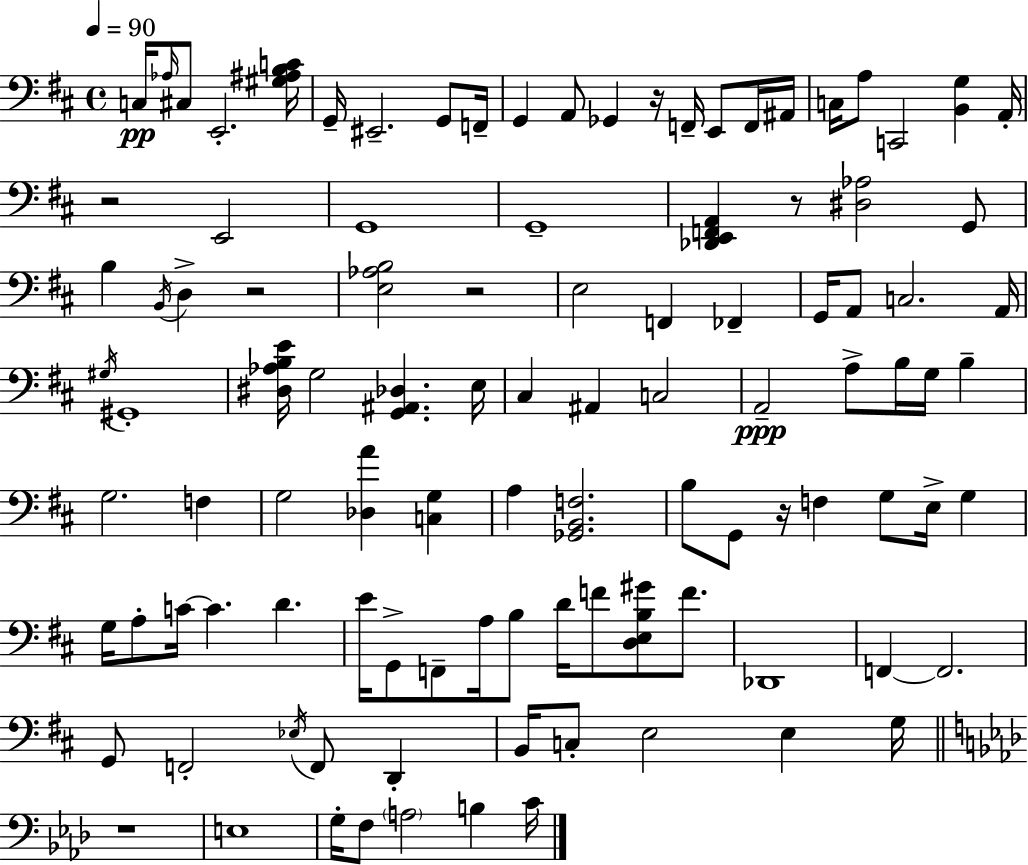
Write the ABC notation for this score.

X:1
T:
M:C
L:1/8
Q:1/4=90
K:D clef=bass
!pp!=C,/2 {_A,/2} ^C, .E,,6 [^G,^A,B,=C]/2 | !tenuto!G,,/2 !tenuto!^E,,6 G,, !tenuto!=F,,/2 | G,,2 A,, _G,,2 z/2 !tenuto!=F,,/2 E,, =F,,/2 ^A,,/2 | =C,/2 A, =C,,4 [B,,G,]2 .A,,/2 |
z4 E,,4 | G,,8 | !tenuto!G,,8 | [_D,,E,,=F,,A,,]2 z [^D,_A,]4 G,, |
B,2 {/B,,/2} !accent!D,2 z4 | [E,_A,B,]4 z4 | E,4 =F,,2 !tenuto!_F,,2 | G,,/2 A,, =C,6 A,,/2 |
{/^G,/2} .^G,,8 | [^D,_A,B,E]/2 G,4 [G,,^A,,_D,]3 E,/2 | C,2 ^A,,2 =C,4 | !ppp!!tenuto!A,,4 !accent!A, B,/2 G,/2 !tenuto!B,2 |
G,6 =F,2 | G,4 [_D,A]2 [=C,G,]2 | A,2 [_G,,B,,=F,]6 | B, G,, z/2 =F,2 G, !accent!E,/2 G,2 |
G,/2 .A, =C/2- =C3 D3 | E/2 !accent!G,, !tenuto!=F,, A,/2 B, D/2 =F [D,E,B,^G] =F3/2 | _D,,8 | =F,,2- =F,,6 |
G,, .=F,,4 {/_E,/2} =F,, .D,,2 | B,,/2 .=C, E,4 E,2 G,/2 ||
K:Ab clef=bass
z8 | =E,8 | .G,/2 F, =A,4 =B,2 C/2 |]